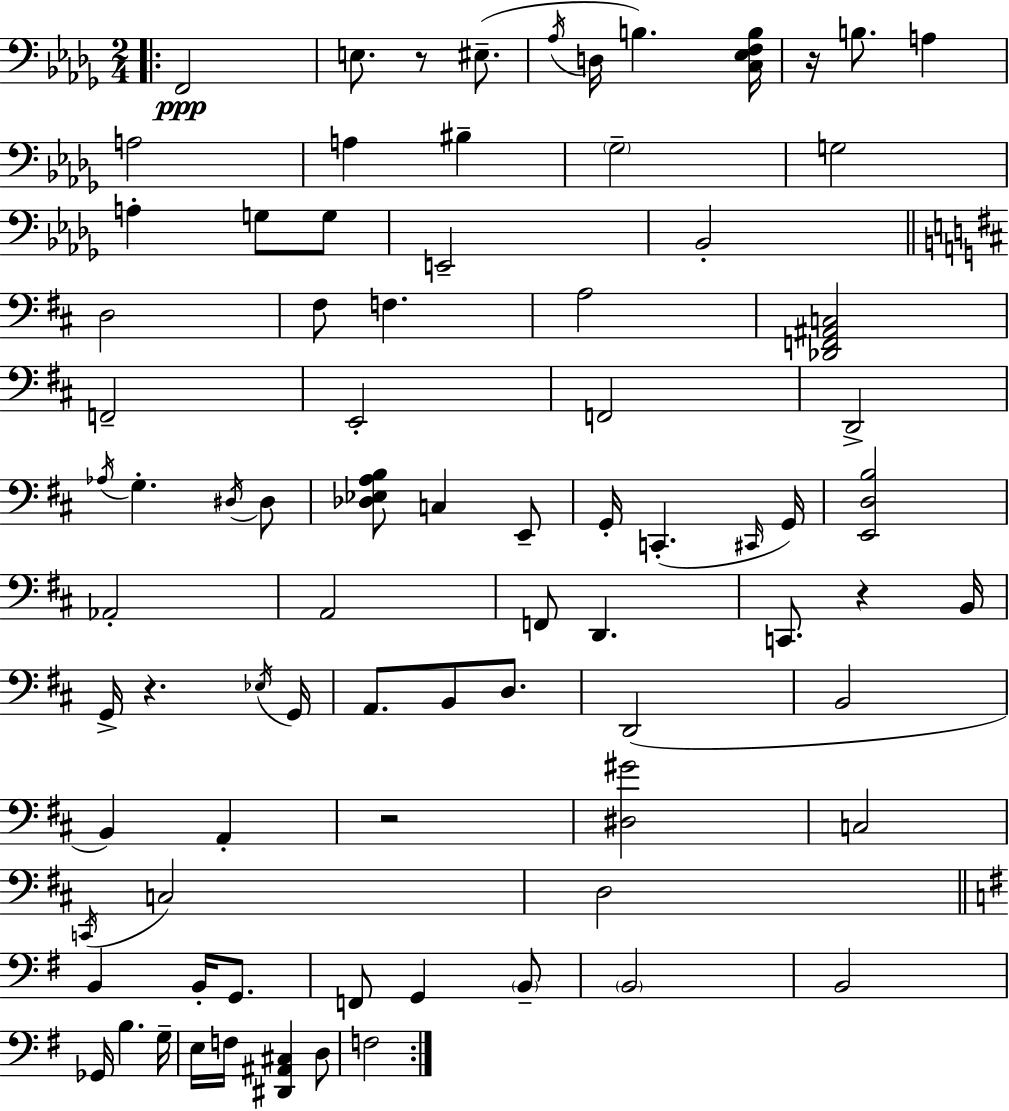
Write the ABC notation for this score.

X:1
T:
M:2/4
L:1/8
K:Bbm clef=bass
|: !ppp!F,,4 | =E,3/2 z (!tenuto!^E,3/2 | {/A,/2} =D,/2 =B,3) [C,E,F,=B,]/2 | z/2 =B,3/2 =A,2 |
=A,4 | =A,2 !tenuto!^B,2 | !tenuto!G,4 | =G,4 |
.=A,2 =G, =G, | !tenuto!=E,,4 | .B,,4 ||
K:Bm clef=bass
D,4 | F, =F,3 | A,4 | [_D,,=F,,^A,,=C,]4 |
!tenuto!=F,,4 | .E,,4 | =F,,4 | !accent!D,,4 |
{/_A,/2} .G,3 {/^D,/2} ^D, | [_D,_E,A,B,] =C,2 !tenuto!=E,, | .G,,/2 (.=C,,3 {^C,,/2} G,,/2) | [E,,D,B,]4 |
._A,,4 | A,,4 | =F,, D,,3 | =C,,3/2 z2 B,,/2 |
!accent!G,,/2 z3 {/_E,/2} G,,/2 | A,,3/2 B,, D,3/2 | (D,,4 | B,,4 |
B,,2) .A,,2 | z4 | [^D,^G]4 | =C,4 |
{/=C,,/2} =C,4 | D,4 ||
K:G clef=bass
B,,2 .B,,/2 G,,3/2 | =F,, G,,2 !tenuto!B,, | B,,4 | B,,4 |
_G,,/2 B,3 !tenuto!=G,/2 | E,/2 =F,/2 [^D,,^A,,^C,]2 =D, | =F,4 :|